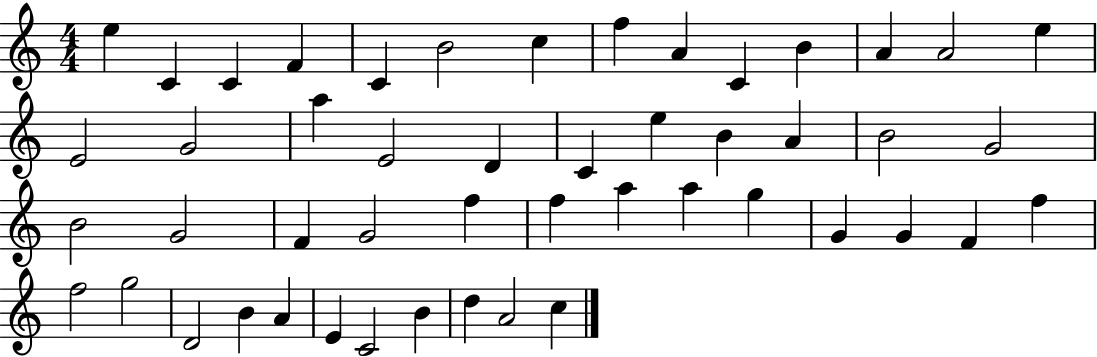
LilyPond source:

{
  \clef treble
  \numericTimeSignature
  \time 4/4
  \key c \major
  e''4 c'4 c'4 f'4 | c'4 b'2 c''4 | f''4 a'4 c'4 b'4 | a'4 a'2 e''4 | \break e'2 g'2 | a''4 e'2 d'4 | c'4 e''4 b'4 a'4 | b'2 g'2 | \break b'2 g'2 | f'4 g'2 f''4 | f''4 a''4 a''4 g''4 | g'4 g'4 f'4 f''4 | \break f''2 g''2 | d'2 b'4 a'4 | e'4 c'2 b'4 | d''4 a'2 c''4 | \break \bar "|."
}